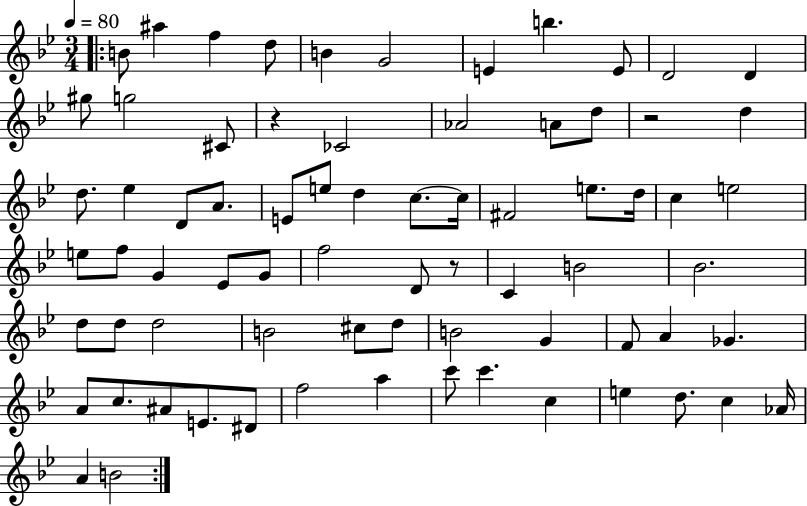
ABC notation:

X:1
T:
M:3/4
L:1/8
Q:1/4=80
K:Bb
|: =B ^a2 f2 d | =B2 G4 | =E2 =b3 =E | D4 D2 |
^g =g4 ^C | z2 _C4 | _A4 =A d | z4 d2 |
d3/2 e2 D A3/2 | =E =e d2 c3/2- c/2 | ^F4 =e3/2 d/2 | c2 =e4 |
=e f G2 _E G | f4 D z | C2 =B4 | B6 |
d d d4 | =B4 ^c d | =B4 G2 | F A2 _G3 |
A c3/2 ^A =E3/2 ^D | f4 a2 | c' c'3 c2 | =e2 d3/2 c2 _A/2 |
A2 =B4 :|